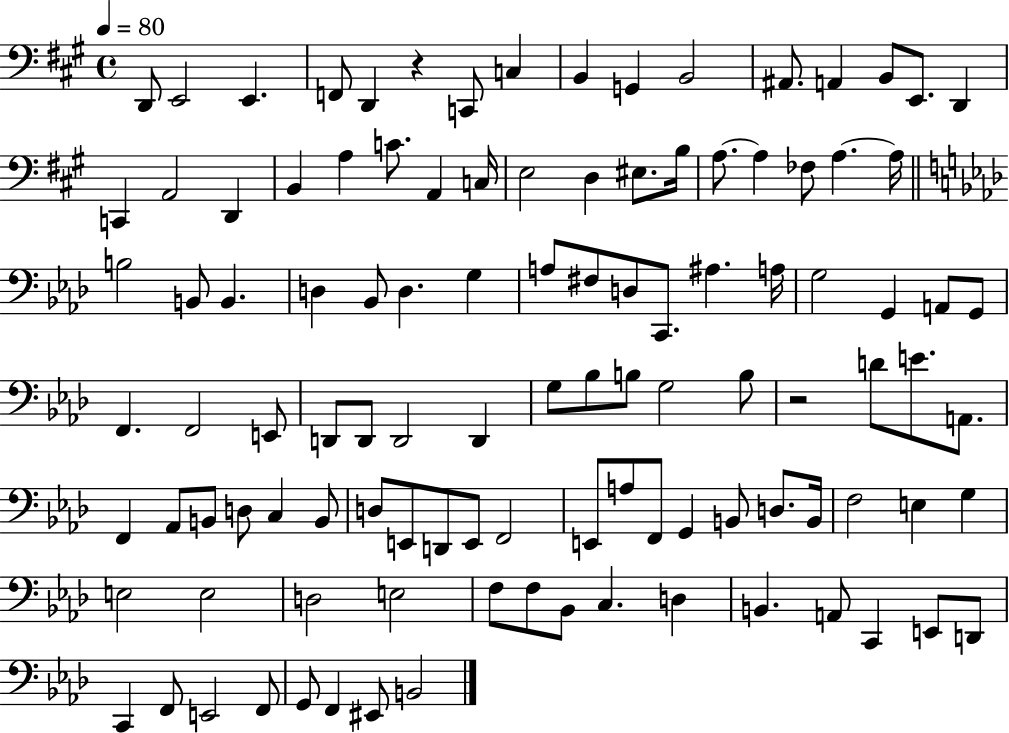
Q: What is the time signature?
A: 4/4